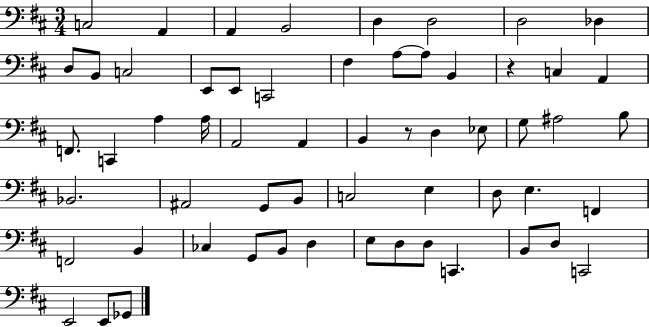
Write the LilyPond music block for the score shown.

{
  \clef bass
  \numericTimeSignature
  \time 3/4
  \key d \major
  c2 a,4 | a,4 b,2 | d4 d2 | d2 des4 | \break d8 b,8 c2 | e,8 e,8 c,2 | fis4 a8~ a8 b,4 | r4 c4 a,4 | \break f,8. c,4 a4 a16 | a,2 a,4 | b,4 r8 d4 ees8 | g8 ais2 b8 | \break bes,2. | ais,2 g,8 b,8 | c2 e4 | d8 e4. f,4 | \break f,2 b,4 | ces4 g,8 b,8 d4 | e8 d8 d8 c,4. | b,8 d8 c,2 | \break e,2 e,8 ges,8 | \bar "|."
}